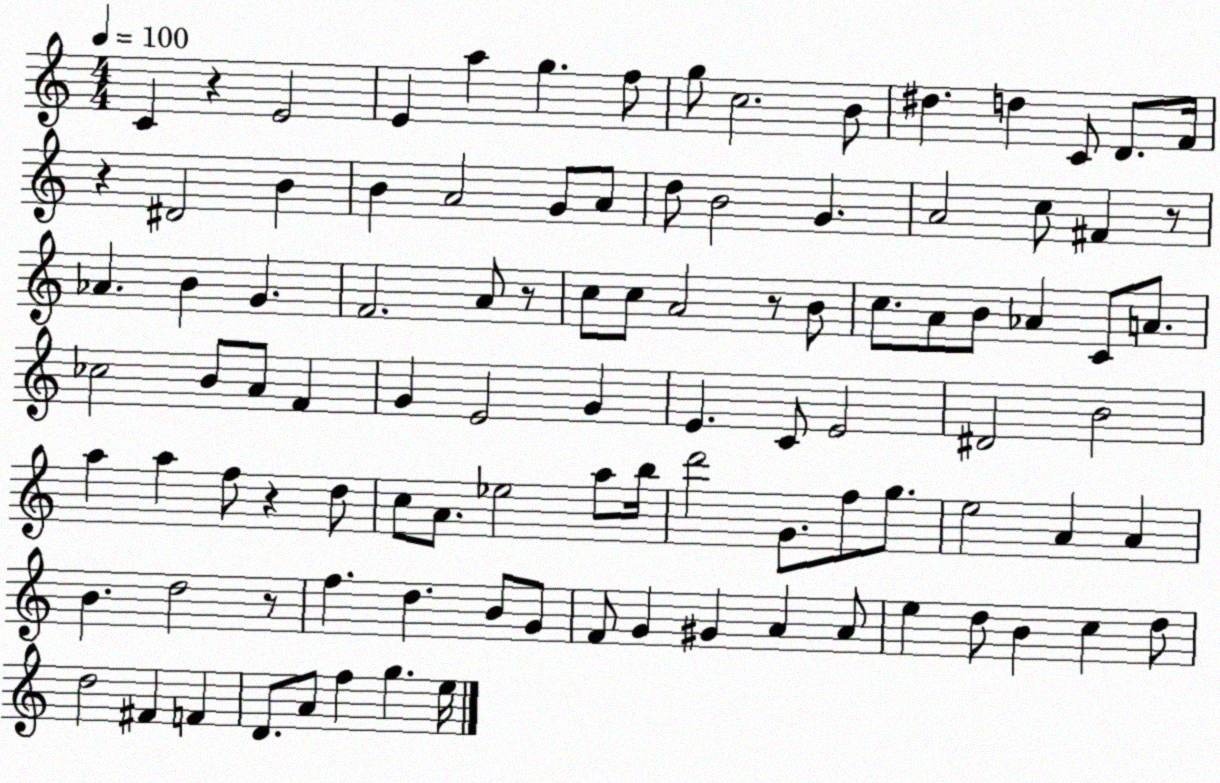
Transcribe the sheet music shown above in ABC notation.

X:1
T:
M:4/4
L:1/8
Q:1/4=100
K:C
C2 z2 E4 | E2 a2 g3 f | g c6 B | ^d3 =d2 C =D3/2 F/2 |
z2 ^D4 B2 | B2 A4 G A | d B4 G3 | A4 c ^F2 z |
_A3 B2 G3 | F6 A z | c c A4 z B | c3/2 A B _A2 C =A3/2 |
_c4 B A F2 | G2 E4 G2 | E3 C E4 | ^D4 B4 |
a2 a2 f z2 d | c A3/2 _e4 a b/2 | d'4 G3/2 f g3/2 | e4 A2 A2 |
B3 d4 z | f3 d3 B G | F G2 ^G2 A2 A | e2 d B2 c2 d |
d4 ^F2 =F2 | D3/2 A f2 g3 e/2 |]